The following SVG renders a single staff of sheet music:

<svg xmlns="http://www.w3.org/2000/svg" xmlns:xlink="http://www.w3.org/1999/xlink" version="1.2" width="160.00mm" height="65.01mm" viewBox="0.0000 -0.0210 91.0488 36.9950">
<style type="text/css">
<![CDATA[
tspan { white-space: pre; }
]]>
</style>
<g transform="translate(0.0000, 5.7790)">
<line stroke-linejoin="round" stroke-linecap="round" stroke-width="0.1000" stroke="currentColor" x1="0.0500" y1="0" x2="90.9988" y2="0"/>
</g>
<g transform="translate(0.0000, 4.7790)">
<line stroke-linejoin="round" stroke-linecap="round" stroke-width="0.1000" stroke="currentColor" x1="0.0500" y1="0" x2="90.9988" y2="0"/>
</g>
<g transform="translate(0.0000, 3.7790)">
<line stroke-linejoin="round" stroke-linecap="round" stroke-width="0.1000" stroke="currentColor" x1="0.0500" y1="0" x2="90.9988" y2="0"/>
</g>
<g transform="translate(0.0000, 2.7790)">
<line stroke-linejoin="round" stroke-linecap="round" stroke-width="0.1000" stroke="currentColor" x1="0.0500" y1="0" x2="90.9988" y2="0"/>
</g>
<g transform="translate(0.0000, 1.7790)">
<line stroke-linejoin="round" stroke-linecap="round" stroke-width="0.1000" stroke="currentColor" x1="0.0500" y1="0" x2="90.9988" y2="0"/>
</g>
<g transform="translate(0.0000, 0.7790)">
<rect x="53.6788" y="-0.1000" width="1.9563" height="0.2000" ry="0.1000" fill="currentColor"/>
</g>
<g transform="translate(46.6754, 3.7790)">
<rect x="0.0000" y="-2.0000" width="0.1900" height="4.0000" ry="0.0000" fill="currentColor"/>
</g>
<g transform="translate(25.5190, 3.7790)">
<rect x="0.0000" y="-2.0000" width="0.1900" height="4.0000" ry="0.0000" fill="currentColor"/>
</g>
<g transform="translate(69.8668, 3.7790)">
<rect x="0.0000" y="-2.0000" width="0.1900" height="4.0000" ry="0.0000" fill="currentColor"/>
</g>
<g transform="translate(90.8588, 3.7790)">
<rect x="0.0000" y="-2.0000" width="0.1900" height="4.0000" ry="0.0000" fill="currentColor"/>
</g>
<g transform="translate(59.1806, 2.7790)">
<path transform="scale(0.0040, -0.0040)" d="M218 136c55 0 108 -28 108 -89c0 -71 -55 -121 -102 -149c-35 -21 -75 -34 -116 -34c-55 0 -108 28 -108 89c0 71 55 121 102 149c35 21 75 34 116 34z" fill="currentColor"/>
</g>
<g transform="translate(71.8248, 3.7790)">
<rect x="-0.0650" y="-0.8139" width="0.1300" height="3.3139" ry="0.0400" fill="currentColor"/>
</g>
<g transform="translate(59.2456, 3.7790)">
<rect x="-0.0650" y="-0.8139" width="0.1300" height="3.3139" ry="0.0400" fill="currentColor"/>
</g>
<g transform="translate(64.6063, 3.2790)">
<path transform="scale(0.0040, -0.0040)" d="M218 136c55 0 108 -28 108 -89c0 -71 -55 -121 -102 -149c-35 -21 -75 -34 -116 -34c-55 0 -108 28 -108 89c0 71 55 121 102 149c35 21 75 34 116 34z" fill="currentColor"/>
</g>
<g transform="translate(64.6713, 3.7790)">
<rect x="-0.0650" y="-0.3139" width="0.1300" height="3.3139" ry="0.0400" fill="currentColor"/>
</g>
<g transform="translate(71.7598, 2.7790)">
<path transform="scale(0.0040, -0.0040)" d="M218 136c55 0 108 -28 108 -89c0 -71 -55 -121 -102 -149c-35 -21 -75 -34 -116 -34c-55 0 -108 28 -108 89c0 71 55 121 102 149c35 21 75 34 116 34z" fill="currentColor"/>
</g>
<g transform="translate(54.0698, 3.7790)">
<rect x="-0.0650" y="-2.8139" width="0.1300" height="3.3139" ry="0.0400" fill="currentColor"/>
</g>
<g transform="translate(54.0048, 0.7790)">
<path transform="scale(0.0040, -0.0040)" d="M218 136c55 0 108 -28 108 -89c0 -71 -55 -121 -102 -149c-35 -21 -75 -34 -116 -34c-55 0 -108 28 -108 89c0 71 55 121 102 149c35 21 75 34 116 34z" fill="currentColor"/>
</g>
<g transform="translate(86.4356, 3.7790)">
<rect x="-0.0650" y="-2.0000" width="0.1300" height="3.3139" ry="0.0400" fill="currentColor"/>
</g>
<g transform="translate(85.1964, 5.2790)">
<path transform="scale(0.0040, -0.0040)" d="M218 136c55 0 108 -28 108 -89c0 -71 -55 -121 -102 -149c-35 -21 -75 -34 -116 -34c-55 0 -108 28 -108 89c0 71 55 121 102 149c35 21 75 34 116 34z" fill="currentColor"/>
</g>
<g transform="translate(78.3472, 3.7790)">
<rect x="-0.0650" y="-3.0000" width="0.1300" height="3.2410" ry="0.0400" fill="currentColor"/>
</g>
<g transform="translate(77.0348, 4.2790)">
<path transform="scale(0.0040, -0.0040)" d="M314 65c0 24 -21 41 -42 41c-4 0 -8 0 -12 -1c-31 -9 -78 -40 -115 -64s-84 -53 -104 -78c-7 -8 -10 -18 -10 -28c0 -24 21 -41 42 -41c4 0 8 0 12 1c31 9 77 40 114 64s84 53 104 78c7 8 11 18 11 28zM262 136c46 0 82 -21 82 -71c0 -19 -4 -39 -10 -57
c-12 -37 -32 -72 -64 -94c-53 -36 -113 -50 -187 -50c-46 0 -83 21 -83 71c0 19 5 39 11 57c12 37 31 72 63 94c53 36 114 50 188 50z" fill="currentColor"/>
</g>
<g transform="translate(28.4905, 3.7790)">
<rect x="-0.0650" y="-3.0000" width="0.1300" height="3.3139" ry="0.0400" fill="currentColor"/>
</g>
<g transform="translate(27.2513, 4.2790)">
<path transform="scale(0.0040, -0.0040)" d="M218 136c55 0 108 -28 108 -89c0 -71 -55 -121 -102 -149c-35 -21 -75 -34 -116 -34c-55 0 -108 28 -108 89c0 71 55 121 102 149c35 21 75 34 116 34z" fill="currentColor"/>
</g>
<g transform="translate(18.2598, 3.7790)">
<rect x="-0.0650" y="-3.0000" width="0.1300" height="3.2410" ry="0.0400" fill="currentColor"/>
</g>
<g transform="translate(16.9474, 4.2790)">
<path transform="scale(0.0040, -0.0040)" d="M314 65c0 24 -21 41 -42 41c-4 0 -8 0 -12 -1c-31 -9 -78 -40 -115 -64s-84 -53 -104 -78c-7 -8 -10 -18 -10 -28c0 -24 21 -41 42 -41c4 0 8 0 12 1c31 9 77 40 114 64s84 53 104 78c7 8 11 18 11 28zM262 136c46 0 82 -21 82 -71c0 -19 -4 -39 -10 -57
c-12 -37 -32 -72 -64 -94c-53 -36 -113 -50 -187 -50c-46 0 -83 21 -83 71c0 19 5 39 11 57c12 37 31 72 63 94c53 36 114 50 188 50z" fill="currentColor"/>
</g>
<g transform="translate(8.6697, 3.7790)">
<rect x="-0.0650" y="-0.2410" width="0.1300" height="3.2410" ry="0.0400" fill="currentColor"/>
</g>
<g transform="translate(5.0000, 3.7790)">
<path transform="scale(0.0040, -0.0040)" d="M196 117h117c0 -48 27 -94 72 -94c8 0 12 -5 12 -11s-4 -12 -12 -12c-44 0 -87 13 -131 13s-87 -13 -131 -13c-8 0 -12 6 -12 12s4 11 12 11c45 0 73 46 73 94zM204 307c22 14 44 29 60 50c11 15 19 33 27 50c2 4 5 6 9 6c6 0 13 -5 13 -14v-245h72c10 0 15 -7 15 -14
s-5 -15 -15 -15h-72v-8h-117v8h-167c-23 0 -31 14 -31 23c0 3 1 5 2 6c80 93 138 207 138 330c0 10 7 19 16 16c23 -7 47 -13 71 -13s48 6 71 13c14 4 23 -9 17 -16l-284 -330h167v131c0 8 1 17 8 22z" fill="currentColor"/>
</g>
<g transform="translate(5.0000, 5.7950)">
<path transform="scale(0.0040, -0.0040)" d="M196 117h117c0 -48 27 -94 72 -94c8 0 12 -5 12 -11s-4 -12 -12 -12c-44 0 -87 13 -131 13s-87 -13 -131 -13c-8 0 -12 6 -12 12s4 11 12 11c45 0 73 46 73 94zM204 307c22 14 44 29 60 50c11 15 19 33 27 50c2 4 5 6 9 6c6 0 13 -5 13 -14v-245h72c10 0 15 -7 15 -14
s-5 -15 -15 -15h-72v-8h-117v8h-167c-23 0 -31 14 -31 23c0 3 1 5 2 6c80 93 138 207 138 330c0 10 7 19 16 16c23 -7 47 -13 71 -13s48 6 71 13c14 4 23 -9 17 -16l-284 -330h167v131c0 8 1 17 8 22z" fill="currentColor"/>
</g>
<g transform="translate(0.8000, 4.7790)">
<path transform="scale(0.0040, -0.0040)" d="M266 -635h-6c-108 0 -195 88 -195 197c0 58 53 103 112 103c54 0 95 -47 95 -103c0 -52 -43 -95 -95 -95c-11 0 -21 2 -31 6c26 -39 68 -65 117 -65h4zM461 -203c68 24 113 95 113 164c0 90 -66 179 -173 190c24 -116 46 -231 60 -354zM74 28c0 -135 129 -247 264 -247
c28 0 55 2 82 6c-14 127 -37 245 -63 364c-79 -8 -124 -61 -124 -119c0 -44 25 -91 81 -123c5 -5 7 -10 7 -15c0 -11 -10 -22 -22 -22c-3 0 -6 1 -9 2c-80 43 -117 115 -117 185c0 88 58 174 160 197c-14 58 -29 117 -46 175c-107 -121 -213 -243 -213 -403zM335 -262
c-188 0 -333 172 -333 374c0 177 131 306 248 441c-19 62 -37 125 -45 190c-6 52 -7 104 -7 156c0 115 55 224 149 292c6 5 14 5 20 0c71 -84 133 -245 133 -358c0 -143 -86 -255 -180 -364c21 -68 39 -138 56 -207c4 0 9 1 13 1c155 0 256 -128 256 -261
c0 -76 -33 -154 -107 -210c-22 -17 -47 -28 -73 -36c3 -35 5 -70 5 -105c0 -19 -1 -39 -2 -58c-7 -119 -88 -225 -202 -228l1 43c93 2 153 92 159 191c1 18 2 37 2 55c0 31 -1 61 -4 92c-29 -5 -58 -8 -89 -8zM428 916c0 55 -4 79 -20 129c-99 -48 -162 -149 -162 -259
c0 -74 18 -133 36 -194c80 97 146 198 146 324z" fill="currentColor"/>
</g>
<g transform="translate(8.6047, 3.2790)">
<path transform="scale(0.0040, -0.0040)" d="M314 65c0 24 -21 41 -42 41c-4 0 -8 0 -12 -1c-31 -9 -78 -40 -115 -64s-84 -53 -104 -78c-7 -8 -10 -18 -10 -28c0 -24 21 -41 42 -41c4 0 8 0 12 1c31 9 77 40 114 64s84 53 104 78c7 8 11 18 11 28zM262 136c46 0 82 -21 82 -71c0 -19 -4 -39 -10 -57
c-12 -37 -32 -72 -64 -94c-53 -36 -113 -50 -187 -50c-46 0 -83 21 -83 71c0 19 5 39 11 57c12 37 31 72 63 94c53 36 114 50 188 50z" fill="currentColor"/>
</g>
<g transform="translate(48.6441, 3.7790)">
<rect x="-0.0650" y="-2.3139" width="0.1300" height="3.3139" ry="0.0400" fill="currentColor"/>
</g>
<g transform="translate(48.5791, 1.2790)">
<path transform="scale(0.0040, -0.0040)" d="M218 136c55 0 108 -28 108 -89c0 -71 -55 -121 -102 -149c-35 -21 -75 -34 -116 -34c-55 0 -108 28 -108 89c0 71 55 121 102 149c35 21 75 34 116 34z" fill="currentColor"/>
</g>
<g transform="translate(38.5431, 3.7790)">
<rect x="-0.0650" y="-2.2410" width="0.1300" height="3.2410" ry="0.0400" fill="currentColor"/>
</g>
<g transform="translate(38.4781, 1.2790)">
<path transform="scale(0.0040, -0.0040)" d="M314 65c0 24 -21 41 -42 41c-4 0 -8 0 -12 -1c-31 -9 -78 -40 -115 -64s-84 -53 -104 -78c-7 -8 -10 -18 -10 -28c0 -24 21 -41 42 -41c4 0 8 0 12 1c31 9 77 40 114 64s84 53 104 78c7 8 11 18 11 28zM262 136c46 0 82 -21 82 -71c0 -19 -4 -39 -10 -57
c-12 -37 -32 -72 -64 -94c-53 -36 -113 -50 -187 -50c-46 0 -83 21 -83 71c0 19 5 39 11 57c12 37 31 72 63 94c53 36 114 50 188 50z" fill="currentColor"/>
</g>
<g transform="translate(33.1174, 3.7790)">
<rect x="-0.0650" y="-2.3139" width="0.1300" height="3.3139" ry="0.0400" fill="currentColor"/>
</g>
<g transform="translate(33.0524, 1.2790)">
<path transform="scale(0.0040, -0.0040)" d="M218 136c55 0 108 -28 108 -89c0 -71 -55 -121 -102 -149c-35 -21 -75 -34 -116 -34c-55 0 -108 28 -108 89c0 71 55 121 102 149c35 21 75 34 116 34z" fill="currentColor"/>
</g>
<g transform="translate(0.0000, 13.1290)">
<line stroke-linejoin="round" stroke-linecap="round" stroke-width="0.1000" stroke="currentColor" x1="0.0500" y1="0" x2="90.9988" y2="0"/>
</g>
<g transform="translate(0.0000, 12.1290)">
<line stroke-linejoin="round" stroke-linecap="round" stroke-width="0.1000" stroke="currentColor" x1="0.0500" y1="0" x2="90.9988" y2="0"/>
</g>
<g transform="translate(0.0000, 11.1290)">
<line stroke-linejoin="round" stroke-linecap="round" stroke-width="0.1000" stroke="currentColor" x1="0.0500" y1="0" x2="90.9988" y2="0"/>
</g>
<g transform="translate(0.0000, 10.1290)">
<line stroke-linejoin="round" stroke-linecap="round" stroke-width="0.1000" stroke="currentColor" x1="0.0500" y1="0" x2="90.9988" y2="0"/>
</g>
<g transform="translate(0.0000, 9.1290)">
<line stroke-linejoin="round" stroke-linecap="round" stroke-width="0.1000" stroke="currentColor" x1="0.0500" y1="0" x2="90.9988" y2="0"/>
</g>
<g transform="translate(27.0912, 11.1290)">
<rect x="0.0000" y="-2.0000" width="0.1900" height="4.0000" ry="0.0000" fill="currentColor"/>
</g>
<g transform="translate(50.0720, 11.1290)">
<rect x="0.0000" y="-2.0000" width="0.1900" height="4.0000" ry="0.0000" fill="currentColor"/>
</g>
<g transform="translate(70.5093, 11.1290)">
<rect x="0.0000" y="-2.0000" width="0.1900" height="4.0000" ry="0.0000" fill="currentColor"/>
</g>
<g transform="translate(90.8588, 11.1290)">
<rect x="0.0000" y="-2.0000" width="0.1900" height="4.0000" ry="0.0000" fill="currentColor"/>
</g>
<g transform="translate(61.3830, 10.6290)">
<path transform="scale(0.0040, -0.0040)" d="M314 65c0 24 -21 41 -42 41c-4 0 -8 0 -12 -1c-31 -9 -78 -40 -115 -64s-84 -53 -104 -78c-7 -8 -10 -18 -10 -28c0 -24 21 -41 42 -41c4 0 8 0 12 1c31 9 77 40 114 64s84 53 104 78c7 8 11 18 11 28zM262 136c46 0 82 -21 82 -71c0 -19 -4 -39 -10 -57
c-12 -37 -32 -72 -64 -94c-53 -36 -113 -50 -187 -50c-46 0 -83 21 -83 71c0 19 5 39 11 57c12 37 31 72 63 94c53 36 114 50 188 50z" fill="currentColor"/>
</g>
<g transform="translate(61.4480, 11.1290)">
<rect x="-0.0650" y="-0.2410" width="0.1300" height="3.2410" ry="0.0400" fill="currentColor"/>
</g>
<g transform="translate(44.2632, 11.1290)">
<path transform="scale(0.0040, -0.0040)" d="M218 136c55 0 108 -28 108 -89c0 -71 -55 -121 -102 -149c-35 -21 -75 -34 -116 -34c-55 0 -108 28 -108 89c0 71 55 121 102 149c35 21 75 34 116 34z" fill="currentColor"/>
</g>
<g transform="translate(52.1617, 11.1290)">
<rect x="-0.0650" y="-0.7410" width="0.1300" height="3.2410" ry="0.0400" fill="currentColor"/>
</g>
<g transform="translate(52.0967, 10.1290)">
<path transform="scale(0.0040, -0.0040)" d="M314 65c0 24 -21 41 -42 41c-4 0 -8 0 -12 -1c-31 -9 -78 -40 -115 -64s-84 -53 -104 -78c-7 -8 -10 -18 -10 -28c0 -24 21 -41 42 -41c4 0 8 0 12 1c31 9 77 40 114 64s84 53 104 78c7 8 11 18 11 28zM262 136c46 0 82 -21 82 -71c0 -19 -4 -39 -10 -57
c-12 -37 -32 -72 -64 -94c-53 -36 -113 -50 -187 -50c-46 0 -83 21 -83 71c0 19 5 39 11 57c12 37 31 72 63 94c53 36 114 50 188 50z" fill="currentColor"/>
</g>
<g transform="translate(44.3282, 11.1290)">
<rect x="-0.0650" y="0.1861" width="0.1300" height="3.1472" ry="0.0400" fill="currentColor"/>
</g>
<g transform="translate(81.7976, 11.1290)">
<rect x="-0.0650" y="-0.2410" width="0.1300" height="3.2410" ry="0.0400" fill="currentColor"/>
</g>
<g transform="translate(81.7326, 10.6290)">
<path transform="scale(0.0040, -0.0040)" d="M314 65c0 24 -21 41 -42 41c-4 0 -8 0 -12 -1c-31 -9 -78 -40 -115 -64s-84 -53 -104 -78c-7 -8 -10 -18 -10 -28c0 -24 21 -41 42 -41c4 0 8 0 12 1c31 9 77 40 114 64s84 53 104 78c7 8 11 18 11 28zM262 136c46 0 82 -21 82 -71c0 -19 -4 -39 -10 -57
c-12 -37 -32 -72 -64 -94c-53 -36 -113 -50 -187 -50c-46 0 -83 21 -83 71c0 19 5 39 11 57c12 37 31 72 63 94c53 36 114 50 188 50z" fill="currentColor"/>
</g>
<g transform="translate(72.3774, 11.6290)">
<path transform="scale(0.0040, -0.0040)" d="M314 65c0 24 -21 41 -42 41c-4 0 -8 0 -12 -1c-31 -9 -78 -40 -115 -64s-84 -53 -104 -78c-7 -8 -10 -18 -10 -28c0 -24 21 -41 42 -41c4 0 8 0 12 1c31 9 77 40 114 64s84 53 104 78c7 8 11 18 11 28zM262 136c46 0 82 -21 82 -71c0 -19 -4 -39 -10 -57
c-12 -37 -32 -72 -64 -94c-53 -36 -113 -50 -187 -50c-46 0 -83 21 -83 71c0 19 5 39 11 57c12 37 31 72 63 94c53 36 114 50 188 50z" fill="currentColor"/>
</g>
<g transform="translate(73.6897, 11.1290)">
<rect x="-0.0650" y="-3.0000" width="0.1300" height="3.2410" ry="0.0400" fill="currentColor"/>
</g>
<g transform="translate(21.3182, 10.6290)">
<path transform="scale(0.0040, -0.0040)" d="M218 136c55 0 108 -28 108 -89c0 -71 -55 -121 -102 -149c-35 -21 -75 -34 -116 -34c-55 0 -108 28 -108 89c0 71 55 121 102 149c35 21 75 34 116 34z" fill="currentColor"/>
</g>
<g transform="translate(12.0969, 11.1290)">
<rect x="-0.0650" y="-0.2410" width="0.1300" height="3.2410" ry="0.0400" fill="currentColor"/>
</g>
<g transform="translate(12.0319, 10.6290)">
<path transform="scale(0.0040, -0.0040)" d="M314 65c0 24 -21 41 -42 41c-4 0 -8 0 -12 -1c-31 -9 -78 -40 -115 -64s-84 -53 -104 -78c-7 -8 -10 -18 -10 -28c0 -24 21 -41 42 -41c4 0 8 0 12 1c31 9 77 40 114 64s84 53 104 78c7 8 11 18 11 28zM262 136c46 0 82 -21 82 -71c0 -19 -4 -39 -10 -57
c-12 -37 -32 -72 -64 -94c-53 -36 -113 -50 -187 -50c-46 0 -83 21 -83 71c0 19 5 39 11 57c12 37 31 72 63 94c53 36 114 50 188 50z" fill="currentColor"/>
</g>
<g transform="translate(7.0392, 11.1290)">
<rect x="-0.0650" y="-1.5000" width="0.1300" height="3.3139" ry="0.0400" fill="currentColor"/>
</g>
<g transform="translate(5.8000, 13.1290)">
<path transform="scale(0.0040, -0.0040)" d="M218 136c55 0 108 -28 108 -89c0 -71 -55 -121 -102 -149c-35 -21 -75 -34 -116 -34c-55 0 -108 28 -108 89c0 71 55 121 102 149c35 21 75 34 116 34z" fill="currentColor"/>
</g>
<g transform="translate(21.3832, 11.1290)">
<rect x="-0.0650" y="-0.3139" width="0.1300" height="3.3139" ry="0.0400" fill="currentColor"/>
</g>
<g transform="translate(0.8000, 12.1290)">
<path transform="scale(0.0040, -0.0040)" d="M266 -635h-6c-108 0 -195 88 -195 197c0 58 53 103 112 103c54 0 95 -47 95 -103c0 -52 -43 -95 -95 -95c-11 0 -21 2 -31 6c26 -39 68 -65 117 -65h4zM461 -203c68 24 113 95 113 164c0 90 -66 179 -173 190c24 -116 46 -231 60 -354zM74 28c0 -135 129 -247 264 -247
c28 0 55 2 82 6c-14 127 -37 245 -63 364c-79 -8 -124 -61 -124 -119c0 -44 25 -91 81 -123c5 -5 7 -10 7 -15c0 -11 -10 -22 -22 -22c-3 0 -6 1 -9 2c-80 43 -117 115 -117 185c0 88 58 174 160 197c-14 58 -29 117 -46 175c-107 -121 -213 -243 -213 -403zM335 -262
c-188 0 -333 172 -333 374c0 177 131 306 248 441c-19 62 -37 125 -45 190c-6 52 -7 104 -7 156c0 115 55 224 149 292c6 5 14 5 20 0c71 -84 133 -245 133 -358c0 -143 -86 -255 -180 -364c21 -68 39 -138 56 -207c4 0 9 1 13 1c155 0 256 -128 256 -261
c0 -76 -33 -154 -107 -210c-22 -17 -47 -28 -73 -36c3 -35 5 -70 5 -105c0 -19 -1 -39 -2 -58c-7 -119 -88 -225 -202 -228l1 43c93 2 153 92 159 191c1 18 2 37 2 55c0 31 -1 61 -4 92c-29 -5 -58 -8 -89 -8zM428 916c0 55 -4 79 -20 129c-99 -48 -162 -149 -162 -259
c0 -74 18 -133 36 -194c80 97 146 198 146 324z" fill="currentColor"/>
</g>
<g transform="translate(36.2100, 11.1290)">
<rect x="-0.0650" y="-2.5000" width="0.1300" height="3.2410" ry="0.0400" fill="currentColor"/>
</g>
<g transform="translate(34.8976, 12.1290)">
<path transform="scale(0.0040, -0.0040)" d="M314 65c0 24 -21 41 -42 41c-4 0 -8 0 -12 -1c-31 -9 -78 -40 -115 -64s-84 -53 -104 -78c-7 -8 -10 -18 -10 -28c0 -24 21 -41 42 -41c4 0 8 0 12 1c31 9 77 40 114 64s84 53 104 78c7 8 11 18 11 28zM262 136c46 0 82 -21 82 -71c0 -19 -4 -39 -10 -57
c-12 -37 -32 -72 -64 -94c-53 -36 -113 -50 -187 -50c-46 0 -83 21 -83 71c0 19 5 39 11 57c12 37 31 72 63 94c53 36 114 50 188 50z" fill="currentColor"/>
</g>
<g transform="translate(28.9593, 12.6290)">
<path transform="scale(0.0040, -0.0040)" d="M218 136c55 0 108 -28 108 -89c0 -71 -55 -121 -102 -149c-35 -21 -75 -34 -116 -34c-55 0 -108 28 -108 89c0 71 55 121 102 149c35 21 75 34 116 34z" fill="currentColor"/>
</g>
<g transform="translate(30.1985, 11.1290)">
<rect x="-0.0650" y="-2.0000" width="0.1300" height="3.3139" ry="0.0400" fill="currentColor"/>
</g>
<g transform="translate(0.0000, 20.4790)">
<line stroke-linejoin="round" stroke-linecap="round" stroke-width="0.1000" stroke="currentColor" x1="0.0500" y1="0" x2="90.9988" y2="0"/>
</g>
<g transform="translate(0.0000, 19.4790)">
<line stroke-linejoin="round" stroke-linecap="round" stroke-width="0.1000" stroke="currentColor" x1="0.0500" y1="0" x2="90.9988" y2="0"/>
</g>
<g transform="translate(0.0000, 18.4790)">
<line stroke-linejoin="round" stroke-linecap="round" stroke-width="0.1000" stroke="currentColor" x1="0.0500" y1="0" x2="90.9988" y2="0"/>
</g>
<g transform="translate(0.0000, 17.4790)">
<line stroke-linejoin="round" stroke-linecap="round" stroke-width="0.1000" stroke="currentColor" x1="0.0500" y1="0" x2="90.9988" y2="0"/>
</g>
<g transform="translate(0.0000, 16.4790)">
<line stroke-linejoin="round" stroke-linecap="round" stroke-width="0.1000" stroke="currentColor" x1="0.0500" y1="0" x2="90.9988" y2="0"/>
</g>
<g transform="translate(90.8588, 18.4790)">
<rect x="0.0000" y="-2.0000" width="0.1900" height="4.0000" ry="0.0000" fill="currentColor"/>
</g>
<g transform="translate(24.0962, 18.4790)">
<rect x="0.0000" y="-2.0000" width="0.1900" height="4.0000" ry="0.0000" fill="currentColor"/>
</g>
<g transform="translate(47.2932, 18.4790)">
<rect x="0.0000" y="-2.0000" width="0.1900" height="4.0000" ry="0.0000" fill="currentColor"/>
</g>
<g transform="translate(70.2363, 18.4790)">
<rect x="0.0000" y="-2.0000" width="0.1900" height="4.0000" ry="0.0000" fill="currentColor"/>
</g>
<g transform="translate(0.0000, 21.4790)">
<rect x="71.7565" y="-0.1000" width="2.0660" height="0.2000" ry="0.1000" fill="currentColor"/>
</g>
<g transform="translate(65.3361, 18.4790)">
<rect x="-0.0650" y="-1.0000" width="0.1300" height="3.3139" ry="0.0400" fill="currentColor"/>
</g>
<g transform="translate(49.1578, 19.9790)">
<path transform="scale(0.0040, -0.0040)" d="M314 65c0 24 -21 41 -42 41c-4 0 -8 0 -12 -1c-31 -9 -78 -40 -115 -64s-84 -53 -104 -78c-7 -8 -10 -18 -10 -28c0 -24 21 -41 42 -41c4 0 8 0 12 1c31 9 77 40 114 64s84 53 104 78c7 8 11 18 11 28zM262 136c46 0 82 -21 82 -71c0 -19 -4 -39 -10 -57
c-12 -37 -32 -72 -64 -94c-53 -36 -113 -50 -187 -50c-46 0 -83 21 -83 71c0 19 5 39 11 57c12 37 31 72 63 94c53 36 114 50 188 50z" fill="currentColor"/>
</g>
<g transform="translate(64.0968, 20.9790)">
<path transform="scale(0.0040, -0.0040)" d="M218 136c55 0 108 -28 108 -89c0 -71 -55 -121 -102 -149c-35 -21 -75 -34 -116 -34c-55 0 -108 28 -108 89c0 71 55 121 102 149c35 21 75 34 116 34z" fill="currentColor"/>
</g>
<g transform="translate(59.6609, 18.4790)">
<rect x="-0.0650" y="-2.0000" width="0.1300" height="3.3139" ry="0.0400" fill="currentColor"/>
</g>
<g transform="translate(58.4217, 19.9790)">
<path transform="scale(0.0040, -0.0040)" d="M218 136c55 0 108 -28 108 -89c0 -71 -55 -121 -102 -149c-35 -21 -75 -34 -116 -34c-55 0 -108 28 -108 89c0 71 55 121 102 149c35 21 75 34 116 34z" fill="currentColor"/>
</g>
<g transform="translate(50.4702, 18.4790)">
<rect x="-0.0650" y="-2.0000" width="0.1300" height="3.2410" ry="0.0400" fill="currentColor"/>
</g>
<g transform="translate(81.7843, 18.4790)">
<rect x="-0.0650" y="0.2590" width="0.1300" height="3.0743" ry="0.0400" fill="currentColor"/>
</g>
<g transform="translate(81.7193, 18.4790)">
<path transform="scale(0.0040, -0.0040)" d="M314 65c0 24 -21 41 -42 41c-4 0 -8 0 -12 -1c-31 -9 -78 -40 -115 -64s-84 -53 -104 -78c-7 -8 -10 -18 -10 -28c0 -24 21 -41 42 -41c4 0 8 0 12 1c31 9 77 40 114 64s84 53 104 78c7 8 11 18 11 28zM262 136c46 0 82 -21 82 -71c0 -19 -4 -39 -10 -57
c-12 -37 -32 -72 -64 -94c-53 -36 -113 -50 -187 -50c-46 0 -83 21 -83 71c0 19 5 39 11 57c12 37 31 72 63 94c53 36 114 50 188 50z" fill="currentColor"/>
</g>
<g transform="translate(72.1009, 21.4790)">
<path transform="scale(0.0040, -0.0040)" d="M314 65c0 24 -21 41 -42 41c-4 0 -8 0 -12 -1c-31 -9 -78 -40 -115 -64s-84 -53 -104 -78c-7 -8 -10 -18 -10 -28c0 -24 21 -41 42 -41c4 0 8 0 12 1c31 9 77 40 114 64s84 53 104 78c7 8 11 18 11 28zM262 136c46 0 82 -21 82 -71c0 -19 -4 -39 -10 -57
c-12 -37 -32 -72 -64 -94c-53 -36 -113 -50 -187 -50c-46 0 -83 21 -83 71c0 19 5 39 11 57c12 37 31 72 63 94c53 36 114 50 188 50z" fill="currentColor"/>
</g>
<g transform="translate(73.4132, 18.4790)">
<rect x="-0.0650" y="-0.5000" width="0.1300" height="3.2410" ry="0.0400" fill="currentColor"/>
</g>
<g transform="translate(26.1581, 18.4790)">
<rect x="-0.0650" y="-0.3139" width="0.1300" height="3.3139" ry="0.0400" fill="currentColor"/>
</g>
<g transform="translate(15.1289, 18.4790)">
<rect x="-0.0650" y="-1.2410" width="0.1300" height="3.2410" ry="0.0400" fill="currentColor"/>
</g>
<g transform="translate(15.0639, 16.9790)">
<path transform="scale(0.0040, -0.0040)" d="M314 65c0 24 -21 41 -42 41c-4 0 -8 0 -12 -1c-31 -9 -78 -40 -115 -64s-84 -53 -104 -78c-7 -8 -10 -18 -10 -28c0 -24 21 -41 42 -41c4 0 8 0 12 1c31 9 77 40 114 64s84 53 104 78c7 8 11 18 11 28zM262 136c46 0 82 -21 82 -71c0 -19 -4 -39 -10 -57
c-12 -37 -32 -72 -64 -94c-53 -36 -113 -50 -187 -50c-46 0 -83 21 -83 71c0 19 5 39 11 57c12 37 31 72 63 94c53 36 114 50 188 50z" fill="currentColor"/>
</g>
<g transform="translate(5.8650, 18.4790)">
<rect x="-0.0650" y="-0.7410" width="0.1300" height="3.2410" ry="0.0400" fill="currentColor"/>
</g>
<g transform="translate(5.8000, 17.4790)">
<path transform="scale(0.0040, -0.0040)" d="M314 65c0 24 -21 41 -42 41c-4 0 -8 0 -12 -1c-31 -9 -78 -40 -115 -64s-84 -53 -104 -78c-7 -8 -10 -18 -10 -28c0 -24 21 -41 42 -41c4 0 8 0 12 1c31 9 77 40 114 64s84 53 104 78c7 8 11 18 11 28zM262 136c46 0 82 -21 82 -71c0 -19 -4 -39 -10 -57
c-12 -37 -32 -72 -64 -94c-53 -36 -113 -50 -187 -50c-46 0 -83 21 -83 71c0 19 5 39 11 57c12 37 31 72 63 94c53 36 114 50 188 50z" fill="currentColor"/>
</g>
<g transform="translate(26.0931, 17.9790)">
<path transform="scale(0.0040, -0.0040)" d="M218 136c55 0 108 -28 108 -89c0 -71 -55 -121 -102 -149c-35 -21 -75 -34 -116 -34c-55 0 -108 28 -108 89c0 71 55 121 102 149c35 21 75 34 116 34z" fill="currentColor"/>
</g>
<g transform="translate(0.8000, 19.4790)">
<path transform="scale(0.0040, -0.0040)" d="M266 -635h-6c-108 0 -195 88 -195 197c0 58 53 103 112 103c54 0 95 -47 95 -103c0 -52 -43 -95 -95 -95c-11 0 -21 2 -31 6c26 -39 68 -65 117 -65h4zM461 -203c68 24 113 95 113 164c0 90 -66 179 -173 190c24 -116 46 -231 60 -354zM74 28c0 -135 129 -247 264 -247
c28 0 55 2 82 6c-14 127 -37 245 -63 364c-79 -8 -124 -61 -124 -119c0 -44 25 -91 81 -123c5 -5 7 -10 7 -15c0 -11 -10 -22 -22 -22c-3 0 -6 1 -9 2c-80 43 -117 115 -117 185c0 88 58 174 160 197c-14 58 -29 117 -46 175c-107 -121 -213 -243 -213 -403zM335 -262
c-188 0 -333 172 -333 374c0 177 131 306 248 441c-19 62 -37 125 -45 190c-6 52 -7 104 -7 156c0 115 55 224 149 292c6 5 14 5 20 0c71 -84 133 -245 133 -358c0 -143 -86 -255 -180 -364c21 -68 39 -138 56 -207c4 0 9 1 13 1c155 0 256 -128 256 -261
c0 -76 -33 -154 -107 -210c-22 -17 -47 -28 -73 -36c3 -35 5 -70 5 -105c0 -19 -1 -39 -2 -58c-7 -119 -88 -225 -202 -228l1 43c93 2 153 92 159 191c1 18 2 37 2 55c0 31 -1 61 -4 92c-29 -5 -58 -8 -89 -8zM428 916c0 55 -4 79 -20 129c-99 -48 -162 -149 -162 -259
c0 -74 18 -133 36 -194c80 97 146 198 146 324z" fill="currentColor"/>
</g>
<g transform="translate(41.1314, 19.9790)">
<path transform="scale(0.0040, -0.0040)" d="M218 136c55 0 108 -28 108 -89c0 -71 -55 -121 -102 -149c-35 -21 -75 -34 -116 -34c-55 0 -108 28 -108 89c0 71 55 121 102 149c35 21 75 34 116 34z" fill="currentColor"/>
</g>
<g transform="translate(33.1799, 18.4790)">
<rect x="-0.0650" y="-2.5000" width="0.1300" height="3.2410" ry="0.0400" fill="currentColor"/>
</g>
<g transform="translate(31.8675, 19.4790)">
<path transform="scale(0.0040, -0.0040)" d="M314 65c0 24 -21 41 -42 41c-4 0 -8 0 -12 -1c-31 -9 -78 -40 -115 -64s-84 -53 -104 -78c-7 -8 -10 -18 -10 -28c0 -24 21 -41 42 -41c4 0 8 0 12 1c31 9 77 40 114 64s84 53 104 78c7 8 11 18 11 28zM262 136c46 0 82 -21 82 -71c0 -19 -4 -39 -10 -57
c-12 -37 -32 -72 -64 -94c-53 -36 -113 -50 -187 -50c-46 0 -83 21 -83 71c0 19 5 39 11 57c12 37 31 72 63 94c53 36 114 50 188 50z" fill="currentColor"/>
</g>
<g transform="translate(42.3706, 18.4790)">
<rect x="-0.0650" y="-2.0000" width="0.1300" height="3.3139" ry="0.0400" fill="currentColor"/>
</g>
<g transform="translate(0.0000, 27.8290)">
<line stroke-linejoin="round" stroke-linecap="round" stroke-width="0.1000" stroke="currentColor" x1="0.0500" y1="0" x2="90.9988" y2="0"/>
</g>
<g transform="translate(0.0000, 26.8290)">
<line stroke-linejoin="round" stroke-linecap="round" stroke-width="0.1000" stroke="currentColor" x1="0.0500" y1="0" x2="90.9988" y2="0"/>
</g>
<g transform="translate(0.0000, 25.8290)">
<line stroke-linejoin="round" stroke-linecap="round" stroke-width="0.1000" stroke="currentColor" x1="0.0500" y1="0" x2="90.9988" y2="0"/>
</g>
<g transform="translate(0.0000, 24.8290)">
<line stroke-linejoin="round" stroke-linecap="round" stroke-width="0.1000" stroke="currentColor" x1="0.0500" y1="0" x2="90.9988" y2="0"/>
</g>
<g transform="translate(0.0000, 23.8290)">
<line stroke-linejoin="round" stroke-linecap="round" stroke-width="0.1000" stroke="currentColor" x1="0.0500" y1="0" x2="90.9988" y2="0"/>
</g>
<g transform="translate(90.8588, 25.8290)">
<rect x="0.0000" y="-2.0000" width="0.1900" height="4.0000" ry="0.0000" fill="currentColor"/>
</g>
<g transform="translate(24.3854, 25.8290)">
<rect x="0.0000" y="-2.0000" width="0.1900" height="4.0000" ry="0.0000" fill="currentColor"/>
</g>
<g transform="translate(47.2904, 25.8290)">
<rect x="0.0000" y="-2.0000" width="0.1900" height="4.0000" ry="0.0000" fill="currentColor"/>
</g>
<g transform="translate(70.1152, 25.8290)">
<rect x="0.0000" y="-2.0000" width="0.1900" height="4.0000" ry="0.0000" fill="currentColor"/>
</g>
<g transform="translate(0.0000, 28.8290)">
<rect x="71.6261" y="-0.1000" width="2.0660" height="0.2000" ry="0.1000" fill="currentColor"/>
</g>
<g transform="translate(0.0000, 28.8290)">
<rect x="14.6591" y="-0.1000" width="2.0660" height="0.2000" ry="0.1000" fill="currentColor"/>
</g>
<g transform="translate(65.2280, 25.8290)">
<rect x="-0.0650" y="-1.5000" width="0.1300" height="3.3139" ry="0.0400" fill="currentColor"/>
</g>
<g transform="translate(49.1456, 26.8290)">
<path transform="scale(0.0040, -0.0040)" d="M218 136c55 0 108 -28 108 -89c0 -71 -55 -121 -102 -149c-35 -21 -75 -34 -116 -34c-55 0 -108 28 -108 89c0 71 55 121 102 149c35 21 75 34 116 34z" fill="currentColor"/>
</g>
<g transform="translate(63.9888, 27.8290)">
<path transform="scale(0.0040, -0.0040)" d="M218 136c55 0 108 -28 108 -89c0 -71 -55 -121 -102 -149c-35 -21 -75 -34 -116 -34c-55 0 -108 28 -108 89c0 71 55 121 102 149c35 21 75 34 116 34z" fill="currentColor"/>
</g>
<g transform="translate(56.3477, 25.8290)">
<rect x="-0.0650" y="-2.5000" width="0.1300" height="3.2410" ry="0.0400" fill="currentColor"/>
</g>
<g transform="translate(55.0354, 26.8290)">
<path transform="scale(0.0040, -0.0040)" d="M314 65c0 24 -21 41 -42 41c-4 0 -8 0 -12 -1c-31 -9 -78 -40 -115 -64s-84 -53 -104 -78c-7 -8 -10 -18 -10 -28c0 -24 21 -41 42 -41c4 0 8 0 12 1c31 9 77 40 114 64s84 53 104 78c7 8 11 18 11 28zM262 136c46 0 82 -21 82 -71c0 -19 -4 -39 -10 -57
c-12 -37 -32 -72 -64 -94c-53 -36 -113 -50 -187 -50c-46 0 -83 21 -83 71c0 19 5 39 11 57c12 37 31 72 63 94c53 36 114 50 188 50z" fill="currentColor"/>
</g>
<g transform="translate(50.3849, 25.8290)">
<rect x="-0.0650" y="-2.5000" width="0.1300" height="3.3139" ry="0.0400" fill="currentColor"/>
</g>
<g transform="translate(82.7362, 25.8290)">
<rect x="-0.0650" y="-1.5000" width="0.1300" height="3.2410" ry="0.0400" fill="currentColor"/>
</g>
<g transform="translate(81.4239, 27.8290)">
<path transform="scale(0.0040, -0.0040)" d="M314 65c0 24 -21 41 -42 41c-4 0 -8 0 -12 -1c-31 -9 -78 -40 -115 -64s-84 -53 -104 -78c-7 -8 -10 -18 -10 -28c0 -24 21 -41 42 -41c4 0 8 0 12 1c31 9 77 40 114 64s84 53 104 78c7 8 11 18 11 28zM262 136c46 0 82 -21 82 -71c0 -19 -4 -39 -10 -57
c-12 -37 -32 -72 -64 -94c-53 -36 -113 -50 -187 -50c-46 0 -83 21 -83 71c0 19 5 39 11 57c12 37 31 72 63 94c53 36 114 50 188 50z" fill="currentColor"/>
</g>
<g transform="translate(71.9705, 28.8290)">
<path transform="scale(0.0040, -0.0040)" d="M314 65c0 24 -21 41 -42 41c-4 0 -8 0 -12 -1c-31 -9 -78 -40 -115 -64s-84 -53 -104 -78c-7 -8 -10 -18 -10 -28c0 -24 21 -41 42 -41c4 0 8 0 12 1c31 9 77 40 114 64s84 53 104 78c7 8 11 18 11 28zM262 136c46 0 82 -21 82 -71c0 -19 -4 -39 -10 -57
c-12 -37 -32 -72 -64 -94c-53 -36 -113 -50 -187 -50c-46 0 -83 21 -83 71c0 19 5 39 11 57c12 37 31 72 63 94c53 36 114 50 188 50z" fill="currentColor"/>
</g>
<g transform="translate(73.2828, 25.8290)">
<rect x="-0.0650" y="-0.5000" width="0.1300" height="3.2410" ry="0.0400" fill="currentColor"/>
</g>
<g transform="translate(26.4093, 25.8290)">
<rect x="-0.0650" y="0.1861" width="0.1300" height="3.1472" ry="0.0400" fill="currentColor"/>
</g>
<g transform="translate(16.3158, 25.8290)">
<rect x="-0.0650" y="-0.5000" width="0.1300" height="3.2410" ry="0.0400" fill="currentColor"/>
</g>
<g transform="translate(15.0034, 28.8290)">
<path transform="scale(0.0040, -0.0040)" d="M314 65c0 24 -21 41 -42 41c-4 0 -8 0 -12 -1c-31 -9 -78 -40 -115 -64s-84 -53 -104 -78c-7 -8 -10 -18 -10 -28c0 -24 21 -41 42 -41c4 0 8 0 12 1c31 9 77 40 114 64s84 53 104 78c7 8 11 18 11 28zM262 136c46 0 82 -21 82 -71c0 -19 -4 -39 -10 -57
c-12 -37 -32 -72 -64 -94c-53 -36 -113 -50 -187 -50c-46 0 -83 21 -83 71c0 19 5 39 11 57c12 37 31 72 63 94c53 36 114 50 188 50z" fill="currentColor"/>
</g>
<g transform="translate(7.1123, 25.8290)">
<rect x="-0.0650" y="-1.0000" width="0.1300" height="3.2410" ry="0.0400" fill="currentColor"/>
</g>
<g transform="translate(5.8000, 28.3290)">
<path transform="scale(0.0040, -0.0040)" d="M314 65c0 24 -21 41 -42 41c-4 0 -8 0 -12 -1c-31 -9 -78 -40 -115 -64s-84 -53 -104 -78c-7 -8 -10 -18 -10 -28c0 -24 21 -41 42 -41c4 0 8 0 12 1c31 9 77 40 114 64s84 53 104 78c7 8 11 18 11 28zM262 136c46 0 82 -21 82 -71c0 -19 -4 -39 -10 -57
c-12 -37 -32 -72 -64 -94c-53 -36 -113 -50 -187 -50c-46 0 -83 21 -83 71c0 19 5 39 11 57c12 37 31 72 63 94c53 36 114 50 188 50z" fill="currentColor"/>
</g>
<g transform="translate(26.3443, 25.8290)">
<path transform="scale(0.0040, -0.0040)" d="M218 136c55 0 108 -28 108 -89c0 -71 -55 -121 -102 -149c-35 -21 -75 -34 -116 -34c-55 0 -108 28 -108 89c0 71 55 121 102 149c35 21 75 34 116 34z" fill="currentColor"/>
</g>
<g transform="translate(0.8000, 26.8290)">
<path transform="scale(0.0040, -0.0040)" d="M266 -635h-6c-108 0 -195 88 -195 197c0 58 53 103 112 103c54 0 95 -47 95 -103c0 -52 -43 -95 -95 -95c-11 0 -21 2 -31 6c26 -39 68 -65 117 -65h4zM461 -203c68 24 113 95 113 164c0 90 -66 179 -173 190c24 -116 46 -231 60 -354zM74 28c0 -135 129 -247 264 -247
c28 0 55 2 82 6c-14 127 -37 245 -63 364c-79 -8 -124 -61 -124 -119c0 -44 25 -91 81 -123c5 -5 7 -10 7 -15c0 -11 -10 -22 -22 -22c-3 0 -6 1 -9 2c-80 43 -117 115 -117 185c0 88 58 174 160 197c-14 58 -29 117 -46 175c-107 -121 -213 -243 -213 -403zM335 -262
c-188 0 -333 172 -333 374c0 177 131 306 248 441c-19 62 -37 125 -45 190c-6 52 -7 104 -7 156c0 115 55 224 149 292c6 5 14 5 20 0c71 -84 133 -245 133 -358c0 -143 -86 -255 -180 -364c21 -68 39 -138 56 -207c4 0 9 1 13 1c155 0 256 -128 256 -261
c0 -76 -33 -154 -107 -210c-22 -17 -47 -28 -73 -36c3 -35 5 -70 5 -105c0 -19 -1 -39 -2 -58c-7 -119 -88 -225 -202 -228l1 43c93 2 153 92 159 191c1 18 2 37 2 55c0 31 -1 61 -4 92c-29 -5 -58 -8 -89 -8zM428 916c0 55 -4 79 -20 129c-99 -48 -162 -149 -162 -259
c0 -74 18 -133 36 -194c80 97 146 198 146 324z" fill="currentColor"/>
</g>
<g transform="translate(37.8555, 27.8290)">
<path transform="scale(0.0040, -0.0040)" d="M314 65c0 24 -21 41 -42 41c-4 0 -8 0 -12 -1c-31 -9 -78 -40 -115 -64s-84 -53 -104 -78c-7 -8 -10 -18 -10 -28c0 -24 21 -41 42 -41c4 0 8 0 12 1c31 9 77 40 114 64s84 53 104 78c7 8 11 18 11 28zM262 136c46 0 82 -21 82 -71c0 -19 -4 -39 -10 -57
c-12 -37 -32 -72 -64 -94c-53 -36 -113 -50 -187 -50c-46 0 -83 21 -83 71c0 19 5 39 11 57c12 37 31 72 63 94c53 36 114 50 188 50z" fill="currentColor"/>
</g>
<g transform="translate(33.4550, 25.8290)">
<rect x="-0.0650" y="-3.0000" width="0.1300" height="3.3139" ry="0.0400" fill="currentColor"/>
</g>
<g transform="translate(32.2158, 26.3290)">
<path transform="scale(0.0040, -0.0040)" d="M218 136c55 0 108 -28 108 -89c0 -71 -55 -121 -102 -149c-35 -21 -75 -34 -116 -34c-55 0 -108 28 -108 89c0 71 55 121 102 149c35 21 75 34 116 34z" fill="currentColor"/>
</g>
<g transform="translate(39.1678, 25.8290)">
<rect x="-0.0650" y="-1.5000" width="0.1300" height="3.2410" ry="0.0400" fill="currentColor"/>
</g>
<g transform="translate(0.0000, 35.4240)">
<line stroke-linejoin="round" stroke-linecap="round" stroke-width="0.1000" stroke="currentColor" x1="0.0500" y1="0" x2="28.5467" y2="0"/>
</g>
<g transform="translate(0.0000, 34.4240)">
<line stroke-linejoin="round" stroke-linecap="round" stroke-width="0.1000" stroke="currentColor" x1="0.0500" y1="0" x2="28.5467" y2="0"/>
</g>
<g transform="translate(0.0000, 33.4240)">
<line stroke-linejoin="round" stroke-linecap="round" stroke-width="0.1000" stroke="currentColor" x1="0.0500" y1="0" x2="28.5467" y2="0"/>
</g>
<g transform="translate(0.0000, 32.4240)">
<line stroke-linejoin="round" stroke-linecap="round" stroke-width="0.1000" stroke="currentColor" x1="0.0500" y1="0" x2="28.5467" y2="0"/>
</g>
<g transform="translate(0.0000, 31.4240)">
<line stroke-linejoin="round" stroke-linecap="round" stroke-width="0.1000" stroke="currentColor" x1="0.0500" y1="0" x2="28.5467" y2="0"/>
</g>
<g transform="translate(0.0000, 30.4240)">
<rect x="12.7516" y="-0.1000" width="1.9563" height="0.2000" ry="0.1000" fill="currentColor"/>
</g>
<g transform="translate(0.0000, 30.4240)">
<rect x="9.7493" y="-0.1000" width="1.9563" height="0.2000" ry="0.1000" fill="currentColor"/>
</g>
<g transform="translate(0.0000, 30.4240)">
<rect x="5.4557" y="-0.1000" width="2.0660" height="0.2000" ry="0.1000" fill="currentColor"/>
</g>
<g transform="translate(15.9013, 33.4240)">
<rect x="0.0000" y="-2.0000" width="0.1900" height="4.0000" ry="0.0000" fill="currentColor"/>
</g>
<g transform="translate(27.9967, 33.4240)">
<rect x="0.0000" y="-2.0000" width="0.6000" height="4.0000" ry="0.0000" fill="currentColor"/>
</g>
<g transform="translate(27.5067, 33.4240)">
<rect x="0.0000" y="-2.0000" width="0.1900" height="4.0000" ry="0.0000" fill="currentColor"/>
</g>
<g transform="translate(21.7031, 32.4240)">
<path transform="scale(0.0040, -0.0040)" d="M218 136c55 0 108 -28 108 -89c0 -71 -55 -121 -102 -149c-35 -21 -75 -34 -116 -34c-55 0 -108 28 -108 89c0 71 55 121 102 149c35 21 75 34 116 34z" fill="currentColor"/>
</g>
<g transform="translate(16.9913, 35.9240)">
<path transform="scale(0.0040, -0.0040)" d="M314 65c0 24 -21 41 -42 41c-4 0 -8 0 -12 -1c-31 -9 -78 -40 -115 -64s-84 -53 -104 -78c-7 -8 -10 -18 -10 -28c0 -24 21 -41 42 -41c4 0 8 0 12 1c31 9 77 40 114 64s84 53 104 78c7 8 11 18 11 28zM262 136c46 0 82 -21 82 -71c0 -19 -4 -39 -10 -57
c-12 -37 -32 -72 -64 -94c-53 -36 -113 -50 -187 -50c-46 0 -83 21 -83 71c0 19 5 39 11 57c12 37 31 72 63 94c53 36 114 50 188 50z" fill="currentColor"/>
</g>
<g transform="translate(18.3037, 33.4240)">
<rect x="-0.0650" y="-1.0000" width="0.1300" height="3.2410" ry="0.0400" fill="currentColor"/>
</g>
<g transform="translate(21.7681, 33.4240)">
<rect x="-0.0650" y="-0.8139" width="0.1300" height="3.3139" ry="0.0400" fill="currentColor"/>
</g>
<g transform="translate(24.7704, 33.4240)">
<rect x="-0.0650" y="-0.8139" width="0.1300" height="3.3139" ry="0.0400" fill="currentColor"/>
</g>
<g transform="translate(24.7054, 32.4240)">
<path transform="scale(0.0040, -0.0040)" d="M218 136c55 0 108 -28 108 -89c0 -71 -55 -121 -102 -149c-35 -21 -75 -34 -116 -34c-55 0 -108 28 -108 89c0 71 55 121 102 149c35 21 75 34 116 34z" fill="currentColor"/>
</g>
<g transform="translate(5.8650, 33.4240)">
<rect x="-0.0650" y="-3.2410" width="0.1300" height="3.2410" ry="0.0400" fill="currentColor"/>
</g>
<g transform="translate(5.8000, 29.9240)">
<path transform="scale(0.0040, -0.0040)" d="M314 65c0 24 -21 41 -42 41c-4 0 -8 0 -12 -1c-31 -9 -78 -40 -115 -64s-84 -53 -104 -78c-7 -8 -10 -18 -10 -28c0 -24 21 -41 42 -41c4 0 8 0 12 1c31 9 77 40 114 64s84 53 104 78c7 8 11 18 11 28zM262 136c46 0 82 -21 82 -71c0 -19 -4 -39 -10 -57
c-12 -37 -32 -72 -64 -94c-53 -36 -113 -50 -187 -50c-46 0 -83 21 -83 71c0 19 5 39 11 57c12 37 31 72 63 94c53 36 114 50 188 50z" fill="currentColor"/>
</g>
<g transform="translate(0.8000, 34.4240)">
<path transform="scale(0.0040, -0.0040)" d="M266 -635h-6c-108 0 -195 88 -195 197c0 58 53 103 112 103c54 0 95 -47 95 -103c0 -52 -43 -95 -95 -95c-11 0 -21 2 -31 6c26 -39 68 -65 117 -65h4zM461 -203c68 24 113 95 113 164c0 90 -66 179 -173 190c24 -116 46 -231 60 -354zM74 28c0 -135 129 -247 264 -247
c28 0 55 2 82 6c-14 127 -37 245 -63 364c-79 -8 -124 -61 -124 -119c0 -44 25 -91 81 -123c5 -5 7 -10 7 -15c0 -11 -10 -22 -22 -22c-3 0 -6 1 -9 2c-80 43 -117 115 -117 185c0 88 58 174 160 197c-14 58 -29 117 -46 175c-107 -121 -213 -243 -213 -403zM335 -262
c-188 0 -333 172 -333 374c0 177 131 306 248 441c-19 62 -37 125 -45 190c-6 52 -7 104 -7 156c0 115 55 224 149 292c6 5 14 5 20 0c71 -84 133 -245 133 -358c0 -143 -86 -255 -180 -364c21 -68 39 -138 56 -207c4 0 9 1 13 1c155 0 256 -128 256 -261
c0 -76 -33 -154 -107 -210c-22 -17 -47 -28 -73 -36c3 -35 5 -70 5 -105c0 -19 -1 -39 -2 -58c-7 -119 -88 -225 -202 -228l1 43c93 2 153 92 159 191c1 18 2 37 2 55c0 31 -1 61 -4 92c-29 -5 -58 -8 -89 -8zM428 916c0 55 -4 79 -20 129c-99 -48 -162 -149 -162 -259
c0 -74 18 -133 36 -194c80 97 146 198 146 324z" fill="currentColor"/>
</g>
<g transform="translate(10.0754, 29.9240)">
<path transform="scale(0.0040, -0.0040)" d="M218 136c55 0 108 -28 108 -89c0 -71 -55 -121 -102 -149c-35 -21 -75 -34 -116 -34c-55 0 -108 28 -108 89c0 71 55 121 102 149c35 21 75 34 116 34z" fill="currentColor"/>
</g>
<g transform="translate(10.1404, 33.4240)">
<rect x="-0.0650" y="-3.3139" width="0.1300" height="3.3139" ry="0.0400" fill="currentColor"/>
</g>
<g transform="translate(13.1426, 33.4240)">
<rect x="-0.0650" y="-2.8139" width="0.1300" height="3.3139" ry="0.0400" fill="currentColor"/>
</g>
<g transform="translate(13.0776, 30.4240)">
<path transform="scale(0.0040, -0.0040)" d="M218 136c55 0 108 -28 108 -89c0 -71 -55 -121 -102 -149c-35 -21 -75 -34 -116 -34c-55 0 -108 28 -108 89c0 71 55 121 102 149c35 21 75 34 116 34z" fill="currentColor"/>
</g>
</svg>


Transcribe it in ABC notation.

X:1
T:
M:4/4
L:1/8
K:C
c4 A4 | A2 g2 g4 | g2 a2 d2 c2 | d2 A4 F2 |
E2 c4 c2 | F2 G4 B2 | d4 c4 | A4 c4 |
d4 e4 | c2 G4 F2 | F4 F2 D2 | C4 B4 |
D4 C4 | B2 A2 E4 | G2 G4 E2 | C4 E4 |
b4 b2 a2 | D4 d2 d2 |]